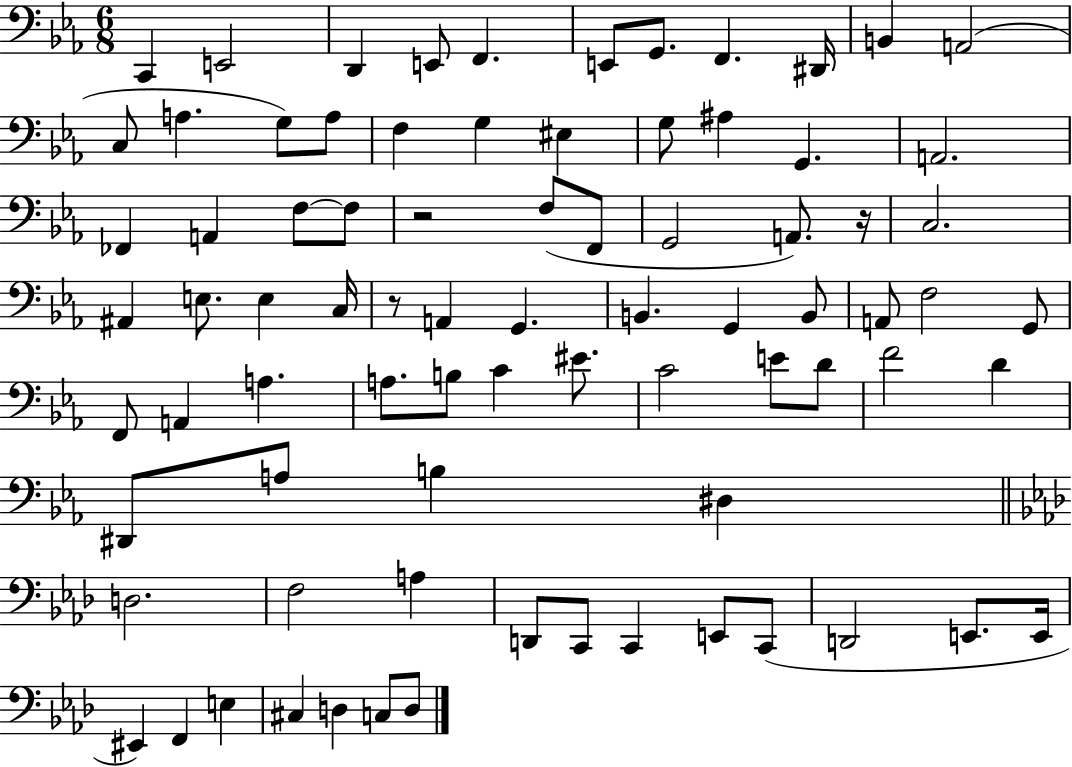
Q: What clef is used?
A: bass